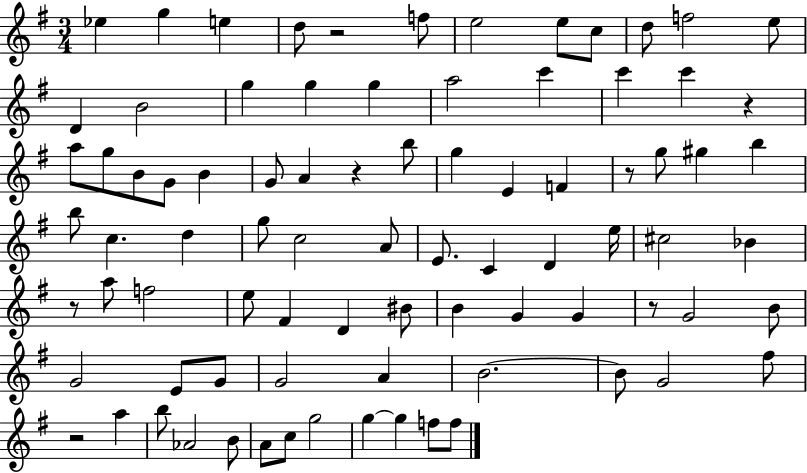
{
  \clef treble
  \numericTimeSignature
  \time 3/4
  \key g \major
  ees''4 g''4 e''4 | d''8 r2 f''8 | e''2 e''8 c''8 | d''8 f''2 e''8 | \break d'4 b'2 | g''4 g''4 g''4 | a''2 c'''4 | c'''4 c'''4 r4 | \break a''8 g''8 b'8 g'8 b'4 | g'8 a'4 r4 b''8 | g''4 e'4 f'4 | r8 g''8 gis''4 b''4 | \break b''8 c''4. d''4 | g''8 c''2 a'8 | e'8. c'4 d'4 e''16 | cis''2 bes'4 | \break r8 a''8 f''2 | e''8 fis'4 d'4 bis'8 | b'4 g'4 g'4 | r8 g'2 b'8 | \break g'2 e'8 g'8 | g'2 a'4 | b'2.~ | b'8 g'2 fis''8 | \break r2 a''4 | b''8 aes'2 b'8 | a'8 c''8 g''2 | g''4~ g''4 f''8 f''8 | \break \bar "|."
}